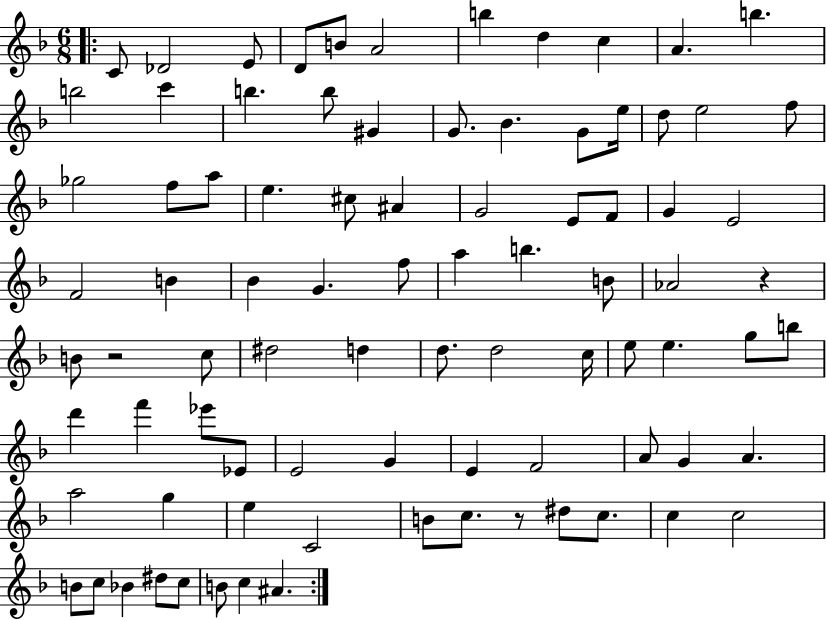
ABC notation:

X:1
T:
M:6/8
L:1/8
K:F
|: C _D4 E | D =B A4 | =b2 d2 c2 | A3 =b3 |
=b4 c'2 | =b3 =b ^G2 | G3/2 B3 G e/2 | d e4 f |
_g4 f a | e3 ^c ^A2 | G4 E F | G2 E4 |
F4 =B2 | B2 G3 f | a2 =b3 =B | _A4 z2 |
=B z4 c | ^d4 =d2 | d3/2 d4 c/2 | e e3 g =b |
d'2 f'2 _e' _E | E4 G2 | E2 F4 | A G2 A3 |
a4 g2 | e2 C4 | =B c3/2 z ^d c3/2 | c2 c4 |
=B c _B2 ^d c | =B c2 ^A3 :|